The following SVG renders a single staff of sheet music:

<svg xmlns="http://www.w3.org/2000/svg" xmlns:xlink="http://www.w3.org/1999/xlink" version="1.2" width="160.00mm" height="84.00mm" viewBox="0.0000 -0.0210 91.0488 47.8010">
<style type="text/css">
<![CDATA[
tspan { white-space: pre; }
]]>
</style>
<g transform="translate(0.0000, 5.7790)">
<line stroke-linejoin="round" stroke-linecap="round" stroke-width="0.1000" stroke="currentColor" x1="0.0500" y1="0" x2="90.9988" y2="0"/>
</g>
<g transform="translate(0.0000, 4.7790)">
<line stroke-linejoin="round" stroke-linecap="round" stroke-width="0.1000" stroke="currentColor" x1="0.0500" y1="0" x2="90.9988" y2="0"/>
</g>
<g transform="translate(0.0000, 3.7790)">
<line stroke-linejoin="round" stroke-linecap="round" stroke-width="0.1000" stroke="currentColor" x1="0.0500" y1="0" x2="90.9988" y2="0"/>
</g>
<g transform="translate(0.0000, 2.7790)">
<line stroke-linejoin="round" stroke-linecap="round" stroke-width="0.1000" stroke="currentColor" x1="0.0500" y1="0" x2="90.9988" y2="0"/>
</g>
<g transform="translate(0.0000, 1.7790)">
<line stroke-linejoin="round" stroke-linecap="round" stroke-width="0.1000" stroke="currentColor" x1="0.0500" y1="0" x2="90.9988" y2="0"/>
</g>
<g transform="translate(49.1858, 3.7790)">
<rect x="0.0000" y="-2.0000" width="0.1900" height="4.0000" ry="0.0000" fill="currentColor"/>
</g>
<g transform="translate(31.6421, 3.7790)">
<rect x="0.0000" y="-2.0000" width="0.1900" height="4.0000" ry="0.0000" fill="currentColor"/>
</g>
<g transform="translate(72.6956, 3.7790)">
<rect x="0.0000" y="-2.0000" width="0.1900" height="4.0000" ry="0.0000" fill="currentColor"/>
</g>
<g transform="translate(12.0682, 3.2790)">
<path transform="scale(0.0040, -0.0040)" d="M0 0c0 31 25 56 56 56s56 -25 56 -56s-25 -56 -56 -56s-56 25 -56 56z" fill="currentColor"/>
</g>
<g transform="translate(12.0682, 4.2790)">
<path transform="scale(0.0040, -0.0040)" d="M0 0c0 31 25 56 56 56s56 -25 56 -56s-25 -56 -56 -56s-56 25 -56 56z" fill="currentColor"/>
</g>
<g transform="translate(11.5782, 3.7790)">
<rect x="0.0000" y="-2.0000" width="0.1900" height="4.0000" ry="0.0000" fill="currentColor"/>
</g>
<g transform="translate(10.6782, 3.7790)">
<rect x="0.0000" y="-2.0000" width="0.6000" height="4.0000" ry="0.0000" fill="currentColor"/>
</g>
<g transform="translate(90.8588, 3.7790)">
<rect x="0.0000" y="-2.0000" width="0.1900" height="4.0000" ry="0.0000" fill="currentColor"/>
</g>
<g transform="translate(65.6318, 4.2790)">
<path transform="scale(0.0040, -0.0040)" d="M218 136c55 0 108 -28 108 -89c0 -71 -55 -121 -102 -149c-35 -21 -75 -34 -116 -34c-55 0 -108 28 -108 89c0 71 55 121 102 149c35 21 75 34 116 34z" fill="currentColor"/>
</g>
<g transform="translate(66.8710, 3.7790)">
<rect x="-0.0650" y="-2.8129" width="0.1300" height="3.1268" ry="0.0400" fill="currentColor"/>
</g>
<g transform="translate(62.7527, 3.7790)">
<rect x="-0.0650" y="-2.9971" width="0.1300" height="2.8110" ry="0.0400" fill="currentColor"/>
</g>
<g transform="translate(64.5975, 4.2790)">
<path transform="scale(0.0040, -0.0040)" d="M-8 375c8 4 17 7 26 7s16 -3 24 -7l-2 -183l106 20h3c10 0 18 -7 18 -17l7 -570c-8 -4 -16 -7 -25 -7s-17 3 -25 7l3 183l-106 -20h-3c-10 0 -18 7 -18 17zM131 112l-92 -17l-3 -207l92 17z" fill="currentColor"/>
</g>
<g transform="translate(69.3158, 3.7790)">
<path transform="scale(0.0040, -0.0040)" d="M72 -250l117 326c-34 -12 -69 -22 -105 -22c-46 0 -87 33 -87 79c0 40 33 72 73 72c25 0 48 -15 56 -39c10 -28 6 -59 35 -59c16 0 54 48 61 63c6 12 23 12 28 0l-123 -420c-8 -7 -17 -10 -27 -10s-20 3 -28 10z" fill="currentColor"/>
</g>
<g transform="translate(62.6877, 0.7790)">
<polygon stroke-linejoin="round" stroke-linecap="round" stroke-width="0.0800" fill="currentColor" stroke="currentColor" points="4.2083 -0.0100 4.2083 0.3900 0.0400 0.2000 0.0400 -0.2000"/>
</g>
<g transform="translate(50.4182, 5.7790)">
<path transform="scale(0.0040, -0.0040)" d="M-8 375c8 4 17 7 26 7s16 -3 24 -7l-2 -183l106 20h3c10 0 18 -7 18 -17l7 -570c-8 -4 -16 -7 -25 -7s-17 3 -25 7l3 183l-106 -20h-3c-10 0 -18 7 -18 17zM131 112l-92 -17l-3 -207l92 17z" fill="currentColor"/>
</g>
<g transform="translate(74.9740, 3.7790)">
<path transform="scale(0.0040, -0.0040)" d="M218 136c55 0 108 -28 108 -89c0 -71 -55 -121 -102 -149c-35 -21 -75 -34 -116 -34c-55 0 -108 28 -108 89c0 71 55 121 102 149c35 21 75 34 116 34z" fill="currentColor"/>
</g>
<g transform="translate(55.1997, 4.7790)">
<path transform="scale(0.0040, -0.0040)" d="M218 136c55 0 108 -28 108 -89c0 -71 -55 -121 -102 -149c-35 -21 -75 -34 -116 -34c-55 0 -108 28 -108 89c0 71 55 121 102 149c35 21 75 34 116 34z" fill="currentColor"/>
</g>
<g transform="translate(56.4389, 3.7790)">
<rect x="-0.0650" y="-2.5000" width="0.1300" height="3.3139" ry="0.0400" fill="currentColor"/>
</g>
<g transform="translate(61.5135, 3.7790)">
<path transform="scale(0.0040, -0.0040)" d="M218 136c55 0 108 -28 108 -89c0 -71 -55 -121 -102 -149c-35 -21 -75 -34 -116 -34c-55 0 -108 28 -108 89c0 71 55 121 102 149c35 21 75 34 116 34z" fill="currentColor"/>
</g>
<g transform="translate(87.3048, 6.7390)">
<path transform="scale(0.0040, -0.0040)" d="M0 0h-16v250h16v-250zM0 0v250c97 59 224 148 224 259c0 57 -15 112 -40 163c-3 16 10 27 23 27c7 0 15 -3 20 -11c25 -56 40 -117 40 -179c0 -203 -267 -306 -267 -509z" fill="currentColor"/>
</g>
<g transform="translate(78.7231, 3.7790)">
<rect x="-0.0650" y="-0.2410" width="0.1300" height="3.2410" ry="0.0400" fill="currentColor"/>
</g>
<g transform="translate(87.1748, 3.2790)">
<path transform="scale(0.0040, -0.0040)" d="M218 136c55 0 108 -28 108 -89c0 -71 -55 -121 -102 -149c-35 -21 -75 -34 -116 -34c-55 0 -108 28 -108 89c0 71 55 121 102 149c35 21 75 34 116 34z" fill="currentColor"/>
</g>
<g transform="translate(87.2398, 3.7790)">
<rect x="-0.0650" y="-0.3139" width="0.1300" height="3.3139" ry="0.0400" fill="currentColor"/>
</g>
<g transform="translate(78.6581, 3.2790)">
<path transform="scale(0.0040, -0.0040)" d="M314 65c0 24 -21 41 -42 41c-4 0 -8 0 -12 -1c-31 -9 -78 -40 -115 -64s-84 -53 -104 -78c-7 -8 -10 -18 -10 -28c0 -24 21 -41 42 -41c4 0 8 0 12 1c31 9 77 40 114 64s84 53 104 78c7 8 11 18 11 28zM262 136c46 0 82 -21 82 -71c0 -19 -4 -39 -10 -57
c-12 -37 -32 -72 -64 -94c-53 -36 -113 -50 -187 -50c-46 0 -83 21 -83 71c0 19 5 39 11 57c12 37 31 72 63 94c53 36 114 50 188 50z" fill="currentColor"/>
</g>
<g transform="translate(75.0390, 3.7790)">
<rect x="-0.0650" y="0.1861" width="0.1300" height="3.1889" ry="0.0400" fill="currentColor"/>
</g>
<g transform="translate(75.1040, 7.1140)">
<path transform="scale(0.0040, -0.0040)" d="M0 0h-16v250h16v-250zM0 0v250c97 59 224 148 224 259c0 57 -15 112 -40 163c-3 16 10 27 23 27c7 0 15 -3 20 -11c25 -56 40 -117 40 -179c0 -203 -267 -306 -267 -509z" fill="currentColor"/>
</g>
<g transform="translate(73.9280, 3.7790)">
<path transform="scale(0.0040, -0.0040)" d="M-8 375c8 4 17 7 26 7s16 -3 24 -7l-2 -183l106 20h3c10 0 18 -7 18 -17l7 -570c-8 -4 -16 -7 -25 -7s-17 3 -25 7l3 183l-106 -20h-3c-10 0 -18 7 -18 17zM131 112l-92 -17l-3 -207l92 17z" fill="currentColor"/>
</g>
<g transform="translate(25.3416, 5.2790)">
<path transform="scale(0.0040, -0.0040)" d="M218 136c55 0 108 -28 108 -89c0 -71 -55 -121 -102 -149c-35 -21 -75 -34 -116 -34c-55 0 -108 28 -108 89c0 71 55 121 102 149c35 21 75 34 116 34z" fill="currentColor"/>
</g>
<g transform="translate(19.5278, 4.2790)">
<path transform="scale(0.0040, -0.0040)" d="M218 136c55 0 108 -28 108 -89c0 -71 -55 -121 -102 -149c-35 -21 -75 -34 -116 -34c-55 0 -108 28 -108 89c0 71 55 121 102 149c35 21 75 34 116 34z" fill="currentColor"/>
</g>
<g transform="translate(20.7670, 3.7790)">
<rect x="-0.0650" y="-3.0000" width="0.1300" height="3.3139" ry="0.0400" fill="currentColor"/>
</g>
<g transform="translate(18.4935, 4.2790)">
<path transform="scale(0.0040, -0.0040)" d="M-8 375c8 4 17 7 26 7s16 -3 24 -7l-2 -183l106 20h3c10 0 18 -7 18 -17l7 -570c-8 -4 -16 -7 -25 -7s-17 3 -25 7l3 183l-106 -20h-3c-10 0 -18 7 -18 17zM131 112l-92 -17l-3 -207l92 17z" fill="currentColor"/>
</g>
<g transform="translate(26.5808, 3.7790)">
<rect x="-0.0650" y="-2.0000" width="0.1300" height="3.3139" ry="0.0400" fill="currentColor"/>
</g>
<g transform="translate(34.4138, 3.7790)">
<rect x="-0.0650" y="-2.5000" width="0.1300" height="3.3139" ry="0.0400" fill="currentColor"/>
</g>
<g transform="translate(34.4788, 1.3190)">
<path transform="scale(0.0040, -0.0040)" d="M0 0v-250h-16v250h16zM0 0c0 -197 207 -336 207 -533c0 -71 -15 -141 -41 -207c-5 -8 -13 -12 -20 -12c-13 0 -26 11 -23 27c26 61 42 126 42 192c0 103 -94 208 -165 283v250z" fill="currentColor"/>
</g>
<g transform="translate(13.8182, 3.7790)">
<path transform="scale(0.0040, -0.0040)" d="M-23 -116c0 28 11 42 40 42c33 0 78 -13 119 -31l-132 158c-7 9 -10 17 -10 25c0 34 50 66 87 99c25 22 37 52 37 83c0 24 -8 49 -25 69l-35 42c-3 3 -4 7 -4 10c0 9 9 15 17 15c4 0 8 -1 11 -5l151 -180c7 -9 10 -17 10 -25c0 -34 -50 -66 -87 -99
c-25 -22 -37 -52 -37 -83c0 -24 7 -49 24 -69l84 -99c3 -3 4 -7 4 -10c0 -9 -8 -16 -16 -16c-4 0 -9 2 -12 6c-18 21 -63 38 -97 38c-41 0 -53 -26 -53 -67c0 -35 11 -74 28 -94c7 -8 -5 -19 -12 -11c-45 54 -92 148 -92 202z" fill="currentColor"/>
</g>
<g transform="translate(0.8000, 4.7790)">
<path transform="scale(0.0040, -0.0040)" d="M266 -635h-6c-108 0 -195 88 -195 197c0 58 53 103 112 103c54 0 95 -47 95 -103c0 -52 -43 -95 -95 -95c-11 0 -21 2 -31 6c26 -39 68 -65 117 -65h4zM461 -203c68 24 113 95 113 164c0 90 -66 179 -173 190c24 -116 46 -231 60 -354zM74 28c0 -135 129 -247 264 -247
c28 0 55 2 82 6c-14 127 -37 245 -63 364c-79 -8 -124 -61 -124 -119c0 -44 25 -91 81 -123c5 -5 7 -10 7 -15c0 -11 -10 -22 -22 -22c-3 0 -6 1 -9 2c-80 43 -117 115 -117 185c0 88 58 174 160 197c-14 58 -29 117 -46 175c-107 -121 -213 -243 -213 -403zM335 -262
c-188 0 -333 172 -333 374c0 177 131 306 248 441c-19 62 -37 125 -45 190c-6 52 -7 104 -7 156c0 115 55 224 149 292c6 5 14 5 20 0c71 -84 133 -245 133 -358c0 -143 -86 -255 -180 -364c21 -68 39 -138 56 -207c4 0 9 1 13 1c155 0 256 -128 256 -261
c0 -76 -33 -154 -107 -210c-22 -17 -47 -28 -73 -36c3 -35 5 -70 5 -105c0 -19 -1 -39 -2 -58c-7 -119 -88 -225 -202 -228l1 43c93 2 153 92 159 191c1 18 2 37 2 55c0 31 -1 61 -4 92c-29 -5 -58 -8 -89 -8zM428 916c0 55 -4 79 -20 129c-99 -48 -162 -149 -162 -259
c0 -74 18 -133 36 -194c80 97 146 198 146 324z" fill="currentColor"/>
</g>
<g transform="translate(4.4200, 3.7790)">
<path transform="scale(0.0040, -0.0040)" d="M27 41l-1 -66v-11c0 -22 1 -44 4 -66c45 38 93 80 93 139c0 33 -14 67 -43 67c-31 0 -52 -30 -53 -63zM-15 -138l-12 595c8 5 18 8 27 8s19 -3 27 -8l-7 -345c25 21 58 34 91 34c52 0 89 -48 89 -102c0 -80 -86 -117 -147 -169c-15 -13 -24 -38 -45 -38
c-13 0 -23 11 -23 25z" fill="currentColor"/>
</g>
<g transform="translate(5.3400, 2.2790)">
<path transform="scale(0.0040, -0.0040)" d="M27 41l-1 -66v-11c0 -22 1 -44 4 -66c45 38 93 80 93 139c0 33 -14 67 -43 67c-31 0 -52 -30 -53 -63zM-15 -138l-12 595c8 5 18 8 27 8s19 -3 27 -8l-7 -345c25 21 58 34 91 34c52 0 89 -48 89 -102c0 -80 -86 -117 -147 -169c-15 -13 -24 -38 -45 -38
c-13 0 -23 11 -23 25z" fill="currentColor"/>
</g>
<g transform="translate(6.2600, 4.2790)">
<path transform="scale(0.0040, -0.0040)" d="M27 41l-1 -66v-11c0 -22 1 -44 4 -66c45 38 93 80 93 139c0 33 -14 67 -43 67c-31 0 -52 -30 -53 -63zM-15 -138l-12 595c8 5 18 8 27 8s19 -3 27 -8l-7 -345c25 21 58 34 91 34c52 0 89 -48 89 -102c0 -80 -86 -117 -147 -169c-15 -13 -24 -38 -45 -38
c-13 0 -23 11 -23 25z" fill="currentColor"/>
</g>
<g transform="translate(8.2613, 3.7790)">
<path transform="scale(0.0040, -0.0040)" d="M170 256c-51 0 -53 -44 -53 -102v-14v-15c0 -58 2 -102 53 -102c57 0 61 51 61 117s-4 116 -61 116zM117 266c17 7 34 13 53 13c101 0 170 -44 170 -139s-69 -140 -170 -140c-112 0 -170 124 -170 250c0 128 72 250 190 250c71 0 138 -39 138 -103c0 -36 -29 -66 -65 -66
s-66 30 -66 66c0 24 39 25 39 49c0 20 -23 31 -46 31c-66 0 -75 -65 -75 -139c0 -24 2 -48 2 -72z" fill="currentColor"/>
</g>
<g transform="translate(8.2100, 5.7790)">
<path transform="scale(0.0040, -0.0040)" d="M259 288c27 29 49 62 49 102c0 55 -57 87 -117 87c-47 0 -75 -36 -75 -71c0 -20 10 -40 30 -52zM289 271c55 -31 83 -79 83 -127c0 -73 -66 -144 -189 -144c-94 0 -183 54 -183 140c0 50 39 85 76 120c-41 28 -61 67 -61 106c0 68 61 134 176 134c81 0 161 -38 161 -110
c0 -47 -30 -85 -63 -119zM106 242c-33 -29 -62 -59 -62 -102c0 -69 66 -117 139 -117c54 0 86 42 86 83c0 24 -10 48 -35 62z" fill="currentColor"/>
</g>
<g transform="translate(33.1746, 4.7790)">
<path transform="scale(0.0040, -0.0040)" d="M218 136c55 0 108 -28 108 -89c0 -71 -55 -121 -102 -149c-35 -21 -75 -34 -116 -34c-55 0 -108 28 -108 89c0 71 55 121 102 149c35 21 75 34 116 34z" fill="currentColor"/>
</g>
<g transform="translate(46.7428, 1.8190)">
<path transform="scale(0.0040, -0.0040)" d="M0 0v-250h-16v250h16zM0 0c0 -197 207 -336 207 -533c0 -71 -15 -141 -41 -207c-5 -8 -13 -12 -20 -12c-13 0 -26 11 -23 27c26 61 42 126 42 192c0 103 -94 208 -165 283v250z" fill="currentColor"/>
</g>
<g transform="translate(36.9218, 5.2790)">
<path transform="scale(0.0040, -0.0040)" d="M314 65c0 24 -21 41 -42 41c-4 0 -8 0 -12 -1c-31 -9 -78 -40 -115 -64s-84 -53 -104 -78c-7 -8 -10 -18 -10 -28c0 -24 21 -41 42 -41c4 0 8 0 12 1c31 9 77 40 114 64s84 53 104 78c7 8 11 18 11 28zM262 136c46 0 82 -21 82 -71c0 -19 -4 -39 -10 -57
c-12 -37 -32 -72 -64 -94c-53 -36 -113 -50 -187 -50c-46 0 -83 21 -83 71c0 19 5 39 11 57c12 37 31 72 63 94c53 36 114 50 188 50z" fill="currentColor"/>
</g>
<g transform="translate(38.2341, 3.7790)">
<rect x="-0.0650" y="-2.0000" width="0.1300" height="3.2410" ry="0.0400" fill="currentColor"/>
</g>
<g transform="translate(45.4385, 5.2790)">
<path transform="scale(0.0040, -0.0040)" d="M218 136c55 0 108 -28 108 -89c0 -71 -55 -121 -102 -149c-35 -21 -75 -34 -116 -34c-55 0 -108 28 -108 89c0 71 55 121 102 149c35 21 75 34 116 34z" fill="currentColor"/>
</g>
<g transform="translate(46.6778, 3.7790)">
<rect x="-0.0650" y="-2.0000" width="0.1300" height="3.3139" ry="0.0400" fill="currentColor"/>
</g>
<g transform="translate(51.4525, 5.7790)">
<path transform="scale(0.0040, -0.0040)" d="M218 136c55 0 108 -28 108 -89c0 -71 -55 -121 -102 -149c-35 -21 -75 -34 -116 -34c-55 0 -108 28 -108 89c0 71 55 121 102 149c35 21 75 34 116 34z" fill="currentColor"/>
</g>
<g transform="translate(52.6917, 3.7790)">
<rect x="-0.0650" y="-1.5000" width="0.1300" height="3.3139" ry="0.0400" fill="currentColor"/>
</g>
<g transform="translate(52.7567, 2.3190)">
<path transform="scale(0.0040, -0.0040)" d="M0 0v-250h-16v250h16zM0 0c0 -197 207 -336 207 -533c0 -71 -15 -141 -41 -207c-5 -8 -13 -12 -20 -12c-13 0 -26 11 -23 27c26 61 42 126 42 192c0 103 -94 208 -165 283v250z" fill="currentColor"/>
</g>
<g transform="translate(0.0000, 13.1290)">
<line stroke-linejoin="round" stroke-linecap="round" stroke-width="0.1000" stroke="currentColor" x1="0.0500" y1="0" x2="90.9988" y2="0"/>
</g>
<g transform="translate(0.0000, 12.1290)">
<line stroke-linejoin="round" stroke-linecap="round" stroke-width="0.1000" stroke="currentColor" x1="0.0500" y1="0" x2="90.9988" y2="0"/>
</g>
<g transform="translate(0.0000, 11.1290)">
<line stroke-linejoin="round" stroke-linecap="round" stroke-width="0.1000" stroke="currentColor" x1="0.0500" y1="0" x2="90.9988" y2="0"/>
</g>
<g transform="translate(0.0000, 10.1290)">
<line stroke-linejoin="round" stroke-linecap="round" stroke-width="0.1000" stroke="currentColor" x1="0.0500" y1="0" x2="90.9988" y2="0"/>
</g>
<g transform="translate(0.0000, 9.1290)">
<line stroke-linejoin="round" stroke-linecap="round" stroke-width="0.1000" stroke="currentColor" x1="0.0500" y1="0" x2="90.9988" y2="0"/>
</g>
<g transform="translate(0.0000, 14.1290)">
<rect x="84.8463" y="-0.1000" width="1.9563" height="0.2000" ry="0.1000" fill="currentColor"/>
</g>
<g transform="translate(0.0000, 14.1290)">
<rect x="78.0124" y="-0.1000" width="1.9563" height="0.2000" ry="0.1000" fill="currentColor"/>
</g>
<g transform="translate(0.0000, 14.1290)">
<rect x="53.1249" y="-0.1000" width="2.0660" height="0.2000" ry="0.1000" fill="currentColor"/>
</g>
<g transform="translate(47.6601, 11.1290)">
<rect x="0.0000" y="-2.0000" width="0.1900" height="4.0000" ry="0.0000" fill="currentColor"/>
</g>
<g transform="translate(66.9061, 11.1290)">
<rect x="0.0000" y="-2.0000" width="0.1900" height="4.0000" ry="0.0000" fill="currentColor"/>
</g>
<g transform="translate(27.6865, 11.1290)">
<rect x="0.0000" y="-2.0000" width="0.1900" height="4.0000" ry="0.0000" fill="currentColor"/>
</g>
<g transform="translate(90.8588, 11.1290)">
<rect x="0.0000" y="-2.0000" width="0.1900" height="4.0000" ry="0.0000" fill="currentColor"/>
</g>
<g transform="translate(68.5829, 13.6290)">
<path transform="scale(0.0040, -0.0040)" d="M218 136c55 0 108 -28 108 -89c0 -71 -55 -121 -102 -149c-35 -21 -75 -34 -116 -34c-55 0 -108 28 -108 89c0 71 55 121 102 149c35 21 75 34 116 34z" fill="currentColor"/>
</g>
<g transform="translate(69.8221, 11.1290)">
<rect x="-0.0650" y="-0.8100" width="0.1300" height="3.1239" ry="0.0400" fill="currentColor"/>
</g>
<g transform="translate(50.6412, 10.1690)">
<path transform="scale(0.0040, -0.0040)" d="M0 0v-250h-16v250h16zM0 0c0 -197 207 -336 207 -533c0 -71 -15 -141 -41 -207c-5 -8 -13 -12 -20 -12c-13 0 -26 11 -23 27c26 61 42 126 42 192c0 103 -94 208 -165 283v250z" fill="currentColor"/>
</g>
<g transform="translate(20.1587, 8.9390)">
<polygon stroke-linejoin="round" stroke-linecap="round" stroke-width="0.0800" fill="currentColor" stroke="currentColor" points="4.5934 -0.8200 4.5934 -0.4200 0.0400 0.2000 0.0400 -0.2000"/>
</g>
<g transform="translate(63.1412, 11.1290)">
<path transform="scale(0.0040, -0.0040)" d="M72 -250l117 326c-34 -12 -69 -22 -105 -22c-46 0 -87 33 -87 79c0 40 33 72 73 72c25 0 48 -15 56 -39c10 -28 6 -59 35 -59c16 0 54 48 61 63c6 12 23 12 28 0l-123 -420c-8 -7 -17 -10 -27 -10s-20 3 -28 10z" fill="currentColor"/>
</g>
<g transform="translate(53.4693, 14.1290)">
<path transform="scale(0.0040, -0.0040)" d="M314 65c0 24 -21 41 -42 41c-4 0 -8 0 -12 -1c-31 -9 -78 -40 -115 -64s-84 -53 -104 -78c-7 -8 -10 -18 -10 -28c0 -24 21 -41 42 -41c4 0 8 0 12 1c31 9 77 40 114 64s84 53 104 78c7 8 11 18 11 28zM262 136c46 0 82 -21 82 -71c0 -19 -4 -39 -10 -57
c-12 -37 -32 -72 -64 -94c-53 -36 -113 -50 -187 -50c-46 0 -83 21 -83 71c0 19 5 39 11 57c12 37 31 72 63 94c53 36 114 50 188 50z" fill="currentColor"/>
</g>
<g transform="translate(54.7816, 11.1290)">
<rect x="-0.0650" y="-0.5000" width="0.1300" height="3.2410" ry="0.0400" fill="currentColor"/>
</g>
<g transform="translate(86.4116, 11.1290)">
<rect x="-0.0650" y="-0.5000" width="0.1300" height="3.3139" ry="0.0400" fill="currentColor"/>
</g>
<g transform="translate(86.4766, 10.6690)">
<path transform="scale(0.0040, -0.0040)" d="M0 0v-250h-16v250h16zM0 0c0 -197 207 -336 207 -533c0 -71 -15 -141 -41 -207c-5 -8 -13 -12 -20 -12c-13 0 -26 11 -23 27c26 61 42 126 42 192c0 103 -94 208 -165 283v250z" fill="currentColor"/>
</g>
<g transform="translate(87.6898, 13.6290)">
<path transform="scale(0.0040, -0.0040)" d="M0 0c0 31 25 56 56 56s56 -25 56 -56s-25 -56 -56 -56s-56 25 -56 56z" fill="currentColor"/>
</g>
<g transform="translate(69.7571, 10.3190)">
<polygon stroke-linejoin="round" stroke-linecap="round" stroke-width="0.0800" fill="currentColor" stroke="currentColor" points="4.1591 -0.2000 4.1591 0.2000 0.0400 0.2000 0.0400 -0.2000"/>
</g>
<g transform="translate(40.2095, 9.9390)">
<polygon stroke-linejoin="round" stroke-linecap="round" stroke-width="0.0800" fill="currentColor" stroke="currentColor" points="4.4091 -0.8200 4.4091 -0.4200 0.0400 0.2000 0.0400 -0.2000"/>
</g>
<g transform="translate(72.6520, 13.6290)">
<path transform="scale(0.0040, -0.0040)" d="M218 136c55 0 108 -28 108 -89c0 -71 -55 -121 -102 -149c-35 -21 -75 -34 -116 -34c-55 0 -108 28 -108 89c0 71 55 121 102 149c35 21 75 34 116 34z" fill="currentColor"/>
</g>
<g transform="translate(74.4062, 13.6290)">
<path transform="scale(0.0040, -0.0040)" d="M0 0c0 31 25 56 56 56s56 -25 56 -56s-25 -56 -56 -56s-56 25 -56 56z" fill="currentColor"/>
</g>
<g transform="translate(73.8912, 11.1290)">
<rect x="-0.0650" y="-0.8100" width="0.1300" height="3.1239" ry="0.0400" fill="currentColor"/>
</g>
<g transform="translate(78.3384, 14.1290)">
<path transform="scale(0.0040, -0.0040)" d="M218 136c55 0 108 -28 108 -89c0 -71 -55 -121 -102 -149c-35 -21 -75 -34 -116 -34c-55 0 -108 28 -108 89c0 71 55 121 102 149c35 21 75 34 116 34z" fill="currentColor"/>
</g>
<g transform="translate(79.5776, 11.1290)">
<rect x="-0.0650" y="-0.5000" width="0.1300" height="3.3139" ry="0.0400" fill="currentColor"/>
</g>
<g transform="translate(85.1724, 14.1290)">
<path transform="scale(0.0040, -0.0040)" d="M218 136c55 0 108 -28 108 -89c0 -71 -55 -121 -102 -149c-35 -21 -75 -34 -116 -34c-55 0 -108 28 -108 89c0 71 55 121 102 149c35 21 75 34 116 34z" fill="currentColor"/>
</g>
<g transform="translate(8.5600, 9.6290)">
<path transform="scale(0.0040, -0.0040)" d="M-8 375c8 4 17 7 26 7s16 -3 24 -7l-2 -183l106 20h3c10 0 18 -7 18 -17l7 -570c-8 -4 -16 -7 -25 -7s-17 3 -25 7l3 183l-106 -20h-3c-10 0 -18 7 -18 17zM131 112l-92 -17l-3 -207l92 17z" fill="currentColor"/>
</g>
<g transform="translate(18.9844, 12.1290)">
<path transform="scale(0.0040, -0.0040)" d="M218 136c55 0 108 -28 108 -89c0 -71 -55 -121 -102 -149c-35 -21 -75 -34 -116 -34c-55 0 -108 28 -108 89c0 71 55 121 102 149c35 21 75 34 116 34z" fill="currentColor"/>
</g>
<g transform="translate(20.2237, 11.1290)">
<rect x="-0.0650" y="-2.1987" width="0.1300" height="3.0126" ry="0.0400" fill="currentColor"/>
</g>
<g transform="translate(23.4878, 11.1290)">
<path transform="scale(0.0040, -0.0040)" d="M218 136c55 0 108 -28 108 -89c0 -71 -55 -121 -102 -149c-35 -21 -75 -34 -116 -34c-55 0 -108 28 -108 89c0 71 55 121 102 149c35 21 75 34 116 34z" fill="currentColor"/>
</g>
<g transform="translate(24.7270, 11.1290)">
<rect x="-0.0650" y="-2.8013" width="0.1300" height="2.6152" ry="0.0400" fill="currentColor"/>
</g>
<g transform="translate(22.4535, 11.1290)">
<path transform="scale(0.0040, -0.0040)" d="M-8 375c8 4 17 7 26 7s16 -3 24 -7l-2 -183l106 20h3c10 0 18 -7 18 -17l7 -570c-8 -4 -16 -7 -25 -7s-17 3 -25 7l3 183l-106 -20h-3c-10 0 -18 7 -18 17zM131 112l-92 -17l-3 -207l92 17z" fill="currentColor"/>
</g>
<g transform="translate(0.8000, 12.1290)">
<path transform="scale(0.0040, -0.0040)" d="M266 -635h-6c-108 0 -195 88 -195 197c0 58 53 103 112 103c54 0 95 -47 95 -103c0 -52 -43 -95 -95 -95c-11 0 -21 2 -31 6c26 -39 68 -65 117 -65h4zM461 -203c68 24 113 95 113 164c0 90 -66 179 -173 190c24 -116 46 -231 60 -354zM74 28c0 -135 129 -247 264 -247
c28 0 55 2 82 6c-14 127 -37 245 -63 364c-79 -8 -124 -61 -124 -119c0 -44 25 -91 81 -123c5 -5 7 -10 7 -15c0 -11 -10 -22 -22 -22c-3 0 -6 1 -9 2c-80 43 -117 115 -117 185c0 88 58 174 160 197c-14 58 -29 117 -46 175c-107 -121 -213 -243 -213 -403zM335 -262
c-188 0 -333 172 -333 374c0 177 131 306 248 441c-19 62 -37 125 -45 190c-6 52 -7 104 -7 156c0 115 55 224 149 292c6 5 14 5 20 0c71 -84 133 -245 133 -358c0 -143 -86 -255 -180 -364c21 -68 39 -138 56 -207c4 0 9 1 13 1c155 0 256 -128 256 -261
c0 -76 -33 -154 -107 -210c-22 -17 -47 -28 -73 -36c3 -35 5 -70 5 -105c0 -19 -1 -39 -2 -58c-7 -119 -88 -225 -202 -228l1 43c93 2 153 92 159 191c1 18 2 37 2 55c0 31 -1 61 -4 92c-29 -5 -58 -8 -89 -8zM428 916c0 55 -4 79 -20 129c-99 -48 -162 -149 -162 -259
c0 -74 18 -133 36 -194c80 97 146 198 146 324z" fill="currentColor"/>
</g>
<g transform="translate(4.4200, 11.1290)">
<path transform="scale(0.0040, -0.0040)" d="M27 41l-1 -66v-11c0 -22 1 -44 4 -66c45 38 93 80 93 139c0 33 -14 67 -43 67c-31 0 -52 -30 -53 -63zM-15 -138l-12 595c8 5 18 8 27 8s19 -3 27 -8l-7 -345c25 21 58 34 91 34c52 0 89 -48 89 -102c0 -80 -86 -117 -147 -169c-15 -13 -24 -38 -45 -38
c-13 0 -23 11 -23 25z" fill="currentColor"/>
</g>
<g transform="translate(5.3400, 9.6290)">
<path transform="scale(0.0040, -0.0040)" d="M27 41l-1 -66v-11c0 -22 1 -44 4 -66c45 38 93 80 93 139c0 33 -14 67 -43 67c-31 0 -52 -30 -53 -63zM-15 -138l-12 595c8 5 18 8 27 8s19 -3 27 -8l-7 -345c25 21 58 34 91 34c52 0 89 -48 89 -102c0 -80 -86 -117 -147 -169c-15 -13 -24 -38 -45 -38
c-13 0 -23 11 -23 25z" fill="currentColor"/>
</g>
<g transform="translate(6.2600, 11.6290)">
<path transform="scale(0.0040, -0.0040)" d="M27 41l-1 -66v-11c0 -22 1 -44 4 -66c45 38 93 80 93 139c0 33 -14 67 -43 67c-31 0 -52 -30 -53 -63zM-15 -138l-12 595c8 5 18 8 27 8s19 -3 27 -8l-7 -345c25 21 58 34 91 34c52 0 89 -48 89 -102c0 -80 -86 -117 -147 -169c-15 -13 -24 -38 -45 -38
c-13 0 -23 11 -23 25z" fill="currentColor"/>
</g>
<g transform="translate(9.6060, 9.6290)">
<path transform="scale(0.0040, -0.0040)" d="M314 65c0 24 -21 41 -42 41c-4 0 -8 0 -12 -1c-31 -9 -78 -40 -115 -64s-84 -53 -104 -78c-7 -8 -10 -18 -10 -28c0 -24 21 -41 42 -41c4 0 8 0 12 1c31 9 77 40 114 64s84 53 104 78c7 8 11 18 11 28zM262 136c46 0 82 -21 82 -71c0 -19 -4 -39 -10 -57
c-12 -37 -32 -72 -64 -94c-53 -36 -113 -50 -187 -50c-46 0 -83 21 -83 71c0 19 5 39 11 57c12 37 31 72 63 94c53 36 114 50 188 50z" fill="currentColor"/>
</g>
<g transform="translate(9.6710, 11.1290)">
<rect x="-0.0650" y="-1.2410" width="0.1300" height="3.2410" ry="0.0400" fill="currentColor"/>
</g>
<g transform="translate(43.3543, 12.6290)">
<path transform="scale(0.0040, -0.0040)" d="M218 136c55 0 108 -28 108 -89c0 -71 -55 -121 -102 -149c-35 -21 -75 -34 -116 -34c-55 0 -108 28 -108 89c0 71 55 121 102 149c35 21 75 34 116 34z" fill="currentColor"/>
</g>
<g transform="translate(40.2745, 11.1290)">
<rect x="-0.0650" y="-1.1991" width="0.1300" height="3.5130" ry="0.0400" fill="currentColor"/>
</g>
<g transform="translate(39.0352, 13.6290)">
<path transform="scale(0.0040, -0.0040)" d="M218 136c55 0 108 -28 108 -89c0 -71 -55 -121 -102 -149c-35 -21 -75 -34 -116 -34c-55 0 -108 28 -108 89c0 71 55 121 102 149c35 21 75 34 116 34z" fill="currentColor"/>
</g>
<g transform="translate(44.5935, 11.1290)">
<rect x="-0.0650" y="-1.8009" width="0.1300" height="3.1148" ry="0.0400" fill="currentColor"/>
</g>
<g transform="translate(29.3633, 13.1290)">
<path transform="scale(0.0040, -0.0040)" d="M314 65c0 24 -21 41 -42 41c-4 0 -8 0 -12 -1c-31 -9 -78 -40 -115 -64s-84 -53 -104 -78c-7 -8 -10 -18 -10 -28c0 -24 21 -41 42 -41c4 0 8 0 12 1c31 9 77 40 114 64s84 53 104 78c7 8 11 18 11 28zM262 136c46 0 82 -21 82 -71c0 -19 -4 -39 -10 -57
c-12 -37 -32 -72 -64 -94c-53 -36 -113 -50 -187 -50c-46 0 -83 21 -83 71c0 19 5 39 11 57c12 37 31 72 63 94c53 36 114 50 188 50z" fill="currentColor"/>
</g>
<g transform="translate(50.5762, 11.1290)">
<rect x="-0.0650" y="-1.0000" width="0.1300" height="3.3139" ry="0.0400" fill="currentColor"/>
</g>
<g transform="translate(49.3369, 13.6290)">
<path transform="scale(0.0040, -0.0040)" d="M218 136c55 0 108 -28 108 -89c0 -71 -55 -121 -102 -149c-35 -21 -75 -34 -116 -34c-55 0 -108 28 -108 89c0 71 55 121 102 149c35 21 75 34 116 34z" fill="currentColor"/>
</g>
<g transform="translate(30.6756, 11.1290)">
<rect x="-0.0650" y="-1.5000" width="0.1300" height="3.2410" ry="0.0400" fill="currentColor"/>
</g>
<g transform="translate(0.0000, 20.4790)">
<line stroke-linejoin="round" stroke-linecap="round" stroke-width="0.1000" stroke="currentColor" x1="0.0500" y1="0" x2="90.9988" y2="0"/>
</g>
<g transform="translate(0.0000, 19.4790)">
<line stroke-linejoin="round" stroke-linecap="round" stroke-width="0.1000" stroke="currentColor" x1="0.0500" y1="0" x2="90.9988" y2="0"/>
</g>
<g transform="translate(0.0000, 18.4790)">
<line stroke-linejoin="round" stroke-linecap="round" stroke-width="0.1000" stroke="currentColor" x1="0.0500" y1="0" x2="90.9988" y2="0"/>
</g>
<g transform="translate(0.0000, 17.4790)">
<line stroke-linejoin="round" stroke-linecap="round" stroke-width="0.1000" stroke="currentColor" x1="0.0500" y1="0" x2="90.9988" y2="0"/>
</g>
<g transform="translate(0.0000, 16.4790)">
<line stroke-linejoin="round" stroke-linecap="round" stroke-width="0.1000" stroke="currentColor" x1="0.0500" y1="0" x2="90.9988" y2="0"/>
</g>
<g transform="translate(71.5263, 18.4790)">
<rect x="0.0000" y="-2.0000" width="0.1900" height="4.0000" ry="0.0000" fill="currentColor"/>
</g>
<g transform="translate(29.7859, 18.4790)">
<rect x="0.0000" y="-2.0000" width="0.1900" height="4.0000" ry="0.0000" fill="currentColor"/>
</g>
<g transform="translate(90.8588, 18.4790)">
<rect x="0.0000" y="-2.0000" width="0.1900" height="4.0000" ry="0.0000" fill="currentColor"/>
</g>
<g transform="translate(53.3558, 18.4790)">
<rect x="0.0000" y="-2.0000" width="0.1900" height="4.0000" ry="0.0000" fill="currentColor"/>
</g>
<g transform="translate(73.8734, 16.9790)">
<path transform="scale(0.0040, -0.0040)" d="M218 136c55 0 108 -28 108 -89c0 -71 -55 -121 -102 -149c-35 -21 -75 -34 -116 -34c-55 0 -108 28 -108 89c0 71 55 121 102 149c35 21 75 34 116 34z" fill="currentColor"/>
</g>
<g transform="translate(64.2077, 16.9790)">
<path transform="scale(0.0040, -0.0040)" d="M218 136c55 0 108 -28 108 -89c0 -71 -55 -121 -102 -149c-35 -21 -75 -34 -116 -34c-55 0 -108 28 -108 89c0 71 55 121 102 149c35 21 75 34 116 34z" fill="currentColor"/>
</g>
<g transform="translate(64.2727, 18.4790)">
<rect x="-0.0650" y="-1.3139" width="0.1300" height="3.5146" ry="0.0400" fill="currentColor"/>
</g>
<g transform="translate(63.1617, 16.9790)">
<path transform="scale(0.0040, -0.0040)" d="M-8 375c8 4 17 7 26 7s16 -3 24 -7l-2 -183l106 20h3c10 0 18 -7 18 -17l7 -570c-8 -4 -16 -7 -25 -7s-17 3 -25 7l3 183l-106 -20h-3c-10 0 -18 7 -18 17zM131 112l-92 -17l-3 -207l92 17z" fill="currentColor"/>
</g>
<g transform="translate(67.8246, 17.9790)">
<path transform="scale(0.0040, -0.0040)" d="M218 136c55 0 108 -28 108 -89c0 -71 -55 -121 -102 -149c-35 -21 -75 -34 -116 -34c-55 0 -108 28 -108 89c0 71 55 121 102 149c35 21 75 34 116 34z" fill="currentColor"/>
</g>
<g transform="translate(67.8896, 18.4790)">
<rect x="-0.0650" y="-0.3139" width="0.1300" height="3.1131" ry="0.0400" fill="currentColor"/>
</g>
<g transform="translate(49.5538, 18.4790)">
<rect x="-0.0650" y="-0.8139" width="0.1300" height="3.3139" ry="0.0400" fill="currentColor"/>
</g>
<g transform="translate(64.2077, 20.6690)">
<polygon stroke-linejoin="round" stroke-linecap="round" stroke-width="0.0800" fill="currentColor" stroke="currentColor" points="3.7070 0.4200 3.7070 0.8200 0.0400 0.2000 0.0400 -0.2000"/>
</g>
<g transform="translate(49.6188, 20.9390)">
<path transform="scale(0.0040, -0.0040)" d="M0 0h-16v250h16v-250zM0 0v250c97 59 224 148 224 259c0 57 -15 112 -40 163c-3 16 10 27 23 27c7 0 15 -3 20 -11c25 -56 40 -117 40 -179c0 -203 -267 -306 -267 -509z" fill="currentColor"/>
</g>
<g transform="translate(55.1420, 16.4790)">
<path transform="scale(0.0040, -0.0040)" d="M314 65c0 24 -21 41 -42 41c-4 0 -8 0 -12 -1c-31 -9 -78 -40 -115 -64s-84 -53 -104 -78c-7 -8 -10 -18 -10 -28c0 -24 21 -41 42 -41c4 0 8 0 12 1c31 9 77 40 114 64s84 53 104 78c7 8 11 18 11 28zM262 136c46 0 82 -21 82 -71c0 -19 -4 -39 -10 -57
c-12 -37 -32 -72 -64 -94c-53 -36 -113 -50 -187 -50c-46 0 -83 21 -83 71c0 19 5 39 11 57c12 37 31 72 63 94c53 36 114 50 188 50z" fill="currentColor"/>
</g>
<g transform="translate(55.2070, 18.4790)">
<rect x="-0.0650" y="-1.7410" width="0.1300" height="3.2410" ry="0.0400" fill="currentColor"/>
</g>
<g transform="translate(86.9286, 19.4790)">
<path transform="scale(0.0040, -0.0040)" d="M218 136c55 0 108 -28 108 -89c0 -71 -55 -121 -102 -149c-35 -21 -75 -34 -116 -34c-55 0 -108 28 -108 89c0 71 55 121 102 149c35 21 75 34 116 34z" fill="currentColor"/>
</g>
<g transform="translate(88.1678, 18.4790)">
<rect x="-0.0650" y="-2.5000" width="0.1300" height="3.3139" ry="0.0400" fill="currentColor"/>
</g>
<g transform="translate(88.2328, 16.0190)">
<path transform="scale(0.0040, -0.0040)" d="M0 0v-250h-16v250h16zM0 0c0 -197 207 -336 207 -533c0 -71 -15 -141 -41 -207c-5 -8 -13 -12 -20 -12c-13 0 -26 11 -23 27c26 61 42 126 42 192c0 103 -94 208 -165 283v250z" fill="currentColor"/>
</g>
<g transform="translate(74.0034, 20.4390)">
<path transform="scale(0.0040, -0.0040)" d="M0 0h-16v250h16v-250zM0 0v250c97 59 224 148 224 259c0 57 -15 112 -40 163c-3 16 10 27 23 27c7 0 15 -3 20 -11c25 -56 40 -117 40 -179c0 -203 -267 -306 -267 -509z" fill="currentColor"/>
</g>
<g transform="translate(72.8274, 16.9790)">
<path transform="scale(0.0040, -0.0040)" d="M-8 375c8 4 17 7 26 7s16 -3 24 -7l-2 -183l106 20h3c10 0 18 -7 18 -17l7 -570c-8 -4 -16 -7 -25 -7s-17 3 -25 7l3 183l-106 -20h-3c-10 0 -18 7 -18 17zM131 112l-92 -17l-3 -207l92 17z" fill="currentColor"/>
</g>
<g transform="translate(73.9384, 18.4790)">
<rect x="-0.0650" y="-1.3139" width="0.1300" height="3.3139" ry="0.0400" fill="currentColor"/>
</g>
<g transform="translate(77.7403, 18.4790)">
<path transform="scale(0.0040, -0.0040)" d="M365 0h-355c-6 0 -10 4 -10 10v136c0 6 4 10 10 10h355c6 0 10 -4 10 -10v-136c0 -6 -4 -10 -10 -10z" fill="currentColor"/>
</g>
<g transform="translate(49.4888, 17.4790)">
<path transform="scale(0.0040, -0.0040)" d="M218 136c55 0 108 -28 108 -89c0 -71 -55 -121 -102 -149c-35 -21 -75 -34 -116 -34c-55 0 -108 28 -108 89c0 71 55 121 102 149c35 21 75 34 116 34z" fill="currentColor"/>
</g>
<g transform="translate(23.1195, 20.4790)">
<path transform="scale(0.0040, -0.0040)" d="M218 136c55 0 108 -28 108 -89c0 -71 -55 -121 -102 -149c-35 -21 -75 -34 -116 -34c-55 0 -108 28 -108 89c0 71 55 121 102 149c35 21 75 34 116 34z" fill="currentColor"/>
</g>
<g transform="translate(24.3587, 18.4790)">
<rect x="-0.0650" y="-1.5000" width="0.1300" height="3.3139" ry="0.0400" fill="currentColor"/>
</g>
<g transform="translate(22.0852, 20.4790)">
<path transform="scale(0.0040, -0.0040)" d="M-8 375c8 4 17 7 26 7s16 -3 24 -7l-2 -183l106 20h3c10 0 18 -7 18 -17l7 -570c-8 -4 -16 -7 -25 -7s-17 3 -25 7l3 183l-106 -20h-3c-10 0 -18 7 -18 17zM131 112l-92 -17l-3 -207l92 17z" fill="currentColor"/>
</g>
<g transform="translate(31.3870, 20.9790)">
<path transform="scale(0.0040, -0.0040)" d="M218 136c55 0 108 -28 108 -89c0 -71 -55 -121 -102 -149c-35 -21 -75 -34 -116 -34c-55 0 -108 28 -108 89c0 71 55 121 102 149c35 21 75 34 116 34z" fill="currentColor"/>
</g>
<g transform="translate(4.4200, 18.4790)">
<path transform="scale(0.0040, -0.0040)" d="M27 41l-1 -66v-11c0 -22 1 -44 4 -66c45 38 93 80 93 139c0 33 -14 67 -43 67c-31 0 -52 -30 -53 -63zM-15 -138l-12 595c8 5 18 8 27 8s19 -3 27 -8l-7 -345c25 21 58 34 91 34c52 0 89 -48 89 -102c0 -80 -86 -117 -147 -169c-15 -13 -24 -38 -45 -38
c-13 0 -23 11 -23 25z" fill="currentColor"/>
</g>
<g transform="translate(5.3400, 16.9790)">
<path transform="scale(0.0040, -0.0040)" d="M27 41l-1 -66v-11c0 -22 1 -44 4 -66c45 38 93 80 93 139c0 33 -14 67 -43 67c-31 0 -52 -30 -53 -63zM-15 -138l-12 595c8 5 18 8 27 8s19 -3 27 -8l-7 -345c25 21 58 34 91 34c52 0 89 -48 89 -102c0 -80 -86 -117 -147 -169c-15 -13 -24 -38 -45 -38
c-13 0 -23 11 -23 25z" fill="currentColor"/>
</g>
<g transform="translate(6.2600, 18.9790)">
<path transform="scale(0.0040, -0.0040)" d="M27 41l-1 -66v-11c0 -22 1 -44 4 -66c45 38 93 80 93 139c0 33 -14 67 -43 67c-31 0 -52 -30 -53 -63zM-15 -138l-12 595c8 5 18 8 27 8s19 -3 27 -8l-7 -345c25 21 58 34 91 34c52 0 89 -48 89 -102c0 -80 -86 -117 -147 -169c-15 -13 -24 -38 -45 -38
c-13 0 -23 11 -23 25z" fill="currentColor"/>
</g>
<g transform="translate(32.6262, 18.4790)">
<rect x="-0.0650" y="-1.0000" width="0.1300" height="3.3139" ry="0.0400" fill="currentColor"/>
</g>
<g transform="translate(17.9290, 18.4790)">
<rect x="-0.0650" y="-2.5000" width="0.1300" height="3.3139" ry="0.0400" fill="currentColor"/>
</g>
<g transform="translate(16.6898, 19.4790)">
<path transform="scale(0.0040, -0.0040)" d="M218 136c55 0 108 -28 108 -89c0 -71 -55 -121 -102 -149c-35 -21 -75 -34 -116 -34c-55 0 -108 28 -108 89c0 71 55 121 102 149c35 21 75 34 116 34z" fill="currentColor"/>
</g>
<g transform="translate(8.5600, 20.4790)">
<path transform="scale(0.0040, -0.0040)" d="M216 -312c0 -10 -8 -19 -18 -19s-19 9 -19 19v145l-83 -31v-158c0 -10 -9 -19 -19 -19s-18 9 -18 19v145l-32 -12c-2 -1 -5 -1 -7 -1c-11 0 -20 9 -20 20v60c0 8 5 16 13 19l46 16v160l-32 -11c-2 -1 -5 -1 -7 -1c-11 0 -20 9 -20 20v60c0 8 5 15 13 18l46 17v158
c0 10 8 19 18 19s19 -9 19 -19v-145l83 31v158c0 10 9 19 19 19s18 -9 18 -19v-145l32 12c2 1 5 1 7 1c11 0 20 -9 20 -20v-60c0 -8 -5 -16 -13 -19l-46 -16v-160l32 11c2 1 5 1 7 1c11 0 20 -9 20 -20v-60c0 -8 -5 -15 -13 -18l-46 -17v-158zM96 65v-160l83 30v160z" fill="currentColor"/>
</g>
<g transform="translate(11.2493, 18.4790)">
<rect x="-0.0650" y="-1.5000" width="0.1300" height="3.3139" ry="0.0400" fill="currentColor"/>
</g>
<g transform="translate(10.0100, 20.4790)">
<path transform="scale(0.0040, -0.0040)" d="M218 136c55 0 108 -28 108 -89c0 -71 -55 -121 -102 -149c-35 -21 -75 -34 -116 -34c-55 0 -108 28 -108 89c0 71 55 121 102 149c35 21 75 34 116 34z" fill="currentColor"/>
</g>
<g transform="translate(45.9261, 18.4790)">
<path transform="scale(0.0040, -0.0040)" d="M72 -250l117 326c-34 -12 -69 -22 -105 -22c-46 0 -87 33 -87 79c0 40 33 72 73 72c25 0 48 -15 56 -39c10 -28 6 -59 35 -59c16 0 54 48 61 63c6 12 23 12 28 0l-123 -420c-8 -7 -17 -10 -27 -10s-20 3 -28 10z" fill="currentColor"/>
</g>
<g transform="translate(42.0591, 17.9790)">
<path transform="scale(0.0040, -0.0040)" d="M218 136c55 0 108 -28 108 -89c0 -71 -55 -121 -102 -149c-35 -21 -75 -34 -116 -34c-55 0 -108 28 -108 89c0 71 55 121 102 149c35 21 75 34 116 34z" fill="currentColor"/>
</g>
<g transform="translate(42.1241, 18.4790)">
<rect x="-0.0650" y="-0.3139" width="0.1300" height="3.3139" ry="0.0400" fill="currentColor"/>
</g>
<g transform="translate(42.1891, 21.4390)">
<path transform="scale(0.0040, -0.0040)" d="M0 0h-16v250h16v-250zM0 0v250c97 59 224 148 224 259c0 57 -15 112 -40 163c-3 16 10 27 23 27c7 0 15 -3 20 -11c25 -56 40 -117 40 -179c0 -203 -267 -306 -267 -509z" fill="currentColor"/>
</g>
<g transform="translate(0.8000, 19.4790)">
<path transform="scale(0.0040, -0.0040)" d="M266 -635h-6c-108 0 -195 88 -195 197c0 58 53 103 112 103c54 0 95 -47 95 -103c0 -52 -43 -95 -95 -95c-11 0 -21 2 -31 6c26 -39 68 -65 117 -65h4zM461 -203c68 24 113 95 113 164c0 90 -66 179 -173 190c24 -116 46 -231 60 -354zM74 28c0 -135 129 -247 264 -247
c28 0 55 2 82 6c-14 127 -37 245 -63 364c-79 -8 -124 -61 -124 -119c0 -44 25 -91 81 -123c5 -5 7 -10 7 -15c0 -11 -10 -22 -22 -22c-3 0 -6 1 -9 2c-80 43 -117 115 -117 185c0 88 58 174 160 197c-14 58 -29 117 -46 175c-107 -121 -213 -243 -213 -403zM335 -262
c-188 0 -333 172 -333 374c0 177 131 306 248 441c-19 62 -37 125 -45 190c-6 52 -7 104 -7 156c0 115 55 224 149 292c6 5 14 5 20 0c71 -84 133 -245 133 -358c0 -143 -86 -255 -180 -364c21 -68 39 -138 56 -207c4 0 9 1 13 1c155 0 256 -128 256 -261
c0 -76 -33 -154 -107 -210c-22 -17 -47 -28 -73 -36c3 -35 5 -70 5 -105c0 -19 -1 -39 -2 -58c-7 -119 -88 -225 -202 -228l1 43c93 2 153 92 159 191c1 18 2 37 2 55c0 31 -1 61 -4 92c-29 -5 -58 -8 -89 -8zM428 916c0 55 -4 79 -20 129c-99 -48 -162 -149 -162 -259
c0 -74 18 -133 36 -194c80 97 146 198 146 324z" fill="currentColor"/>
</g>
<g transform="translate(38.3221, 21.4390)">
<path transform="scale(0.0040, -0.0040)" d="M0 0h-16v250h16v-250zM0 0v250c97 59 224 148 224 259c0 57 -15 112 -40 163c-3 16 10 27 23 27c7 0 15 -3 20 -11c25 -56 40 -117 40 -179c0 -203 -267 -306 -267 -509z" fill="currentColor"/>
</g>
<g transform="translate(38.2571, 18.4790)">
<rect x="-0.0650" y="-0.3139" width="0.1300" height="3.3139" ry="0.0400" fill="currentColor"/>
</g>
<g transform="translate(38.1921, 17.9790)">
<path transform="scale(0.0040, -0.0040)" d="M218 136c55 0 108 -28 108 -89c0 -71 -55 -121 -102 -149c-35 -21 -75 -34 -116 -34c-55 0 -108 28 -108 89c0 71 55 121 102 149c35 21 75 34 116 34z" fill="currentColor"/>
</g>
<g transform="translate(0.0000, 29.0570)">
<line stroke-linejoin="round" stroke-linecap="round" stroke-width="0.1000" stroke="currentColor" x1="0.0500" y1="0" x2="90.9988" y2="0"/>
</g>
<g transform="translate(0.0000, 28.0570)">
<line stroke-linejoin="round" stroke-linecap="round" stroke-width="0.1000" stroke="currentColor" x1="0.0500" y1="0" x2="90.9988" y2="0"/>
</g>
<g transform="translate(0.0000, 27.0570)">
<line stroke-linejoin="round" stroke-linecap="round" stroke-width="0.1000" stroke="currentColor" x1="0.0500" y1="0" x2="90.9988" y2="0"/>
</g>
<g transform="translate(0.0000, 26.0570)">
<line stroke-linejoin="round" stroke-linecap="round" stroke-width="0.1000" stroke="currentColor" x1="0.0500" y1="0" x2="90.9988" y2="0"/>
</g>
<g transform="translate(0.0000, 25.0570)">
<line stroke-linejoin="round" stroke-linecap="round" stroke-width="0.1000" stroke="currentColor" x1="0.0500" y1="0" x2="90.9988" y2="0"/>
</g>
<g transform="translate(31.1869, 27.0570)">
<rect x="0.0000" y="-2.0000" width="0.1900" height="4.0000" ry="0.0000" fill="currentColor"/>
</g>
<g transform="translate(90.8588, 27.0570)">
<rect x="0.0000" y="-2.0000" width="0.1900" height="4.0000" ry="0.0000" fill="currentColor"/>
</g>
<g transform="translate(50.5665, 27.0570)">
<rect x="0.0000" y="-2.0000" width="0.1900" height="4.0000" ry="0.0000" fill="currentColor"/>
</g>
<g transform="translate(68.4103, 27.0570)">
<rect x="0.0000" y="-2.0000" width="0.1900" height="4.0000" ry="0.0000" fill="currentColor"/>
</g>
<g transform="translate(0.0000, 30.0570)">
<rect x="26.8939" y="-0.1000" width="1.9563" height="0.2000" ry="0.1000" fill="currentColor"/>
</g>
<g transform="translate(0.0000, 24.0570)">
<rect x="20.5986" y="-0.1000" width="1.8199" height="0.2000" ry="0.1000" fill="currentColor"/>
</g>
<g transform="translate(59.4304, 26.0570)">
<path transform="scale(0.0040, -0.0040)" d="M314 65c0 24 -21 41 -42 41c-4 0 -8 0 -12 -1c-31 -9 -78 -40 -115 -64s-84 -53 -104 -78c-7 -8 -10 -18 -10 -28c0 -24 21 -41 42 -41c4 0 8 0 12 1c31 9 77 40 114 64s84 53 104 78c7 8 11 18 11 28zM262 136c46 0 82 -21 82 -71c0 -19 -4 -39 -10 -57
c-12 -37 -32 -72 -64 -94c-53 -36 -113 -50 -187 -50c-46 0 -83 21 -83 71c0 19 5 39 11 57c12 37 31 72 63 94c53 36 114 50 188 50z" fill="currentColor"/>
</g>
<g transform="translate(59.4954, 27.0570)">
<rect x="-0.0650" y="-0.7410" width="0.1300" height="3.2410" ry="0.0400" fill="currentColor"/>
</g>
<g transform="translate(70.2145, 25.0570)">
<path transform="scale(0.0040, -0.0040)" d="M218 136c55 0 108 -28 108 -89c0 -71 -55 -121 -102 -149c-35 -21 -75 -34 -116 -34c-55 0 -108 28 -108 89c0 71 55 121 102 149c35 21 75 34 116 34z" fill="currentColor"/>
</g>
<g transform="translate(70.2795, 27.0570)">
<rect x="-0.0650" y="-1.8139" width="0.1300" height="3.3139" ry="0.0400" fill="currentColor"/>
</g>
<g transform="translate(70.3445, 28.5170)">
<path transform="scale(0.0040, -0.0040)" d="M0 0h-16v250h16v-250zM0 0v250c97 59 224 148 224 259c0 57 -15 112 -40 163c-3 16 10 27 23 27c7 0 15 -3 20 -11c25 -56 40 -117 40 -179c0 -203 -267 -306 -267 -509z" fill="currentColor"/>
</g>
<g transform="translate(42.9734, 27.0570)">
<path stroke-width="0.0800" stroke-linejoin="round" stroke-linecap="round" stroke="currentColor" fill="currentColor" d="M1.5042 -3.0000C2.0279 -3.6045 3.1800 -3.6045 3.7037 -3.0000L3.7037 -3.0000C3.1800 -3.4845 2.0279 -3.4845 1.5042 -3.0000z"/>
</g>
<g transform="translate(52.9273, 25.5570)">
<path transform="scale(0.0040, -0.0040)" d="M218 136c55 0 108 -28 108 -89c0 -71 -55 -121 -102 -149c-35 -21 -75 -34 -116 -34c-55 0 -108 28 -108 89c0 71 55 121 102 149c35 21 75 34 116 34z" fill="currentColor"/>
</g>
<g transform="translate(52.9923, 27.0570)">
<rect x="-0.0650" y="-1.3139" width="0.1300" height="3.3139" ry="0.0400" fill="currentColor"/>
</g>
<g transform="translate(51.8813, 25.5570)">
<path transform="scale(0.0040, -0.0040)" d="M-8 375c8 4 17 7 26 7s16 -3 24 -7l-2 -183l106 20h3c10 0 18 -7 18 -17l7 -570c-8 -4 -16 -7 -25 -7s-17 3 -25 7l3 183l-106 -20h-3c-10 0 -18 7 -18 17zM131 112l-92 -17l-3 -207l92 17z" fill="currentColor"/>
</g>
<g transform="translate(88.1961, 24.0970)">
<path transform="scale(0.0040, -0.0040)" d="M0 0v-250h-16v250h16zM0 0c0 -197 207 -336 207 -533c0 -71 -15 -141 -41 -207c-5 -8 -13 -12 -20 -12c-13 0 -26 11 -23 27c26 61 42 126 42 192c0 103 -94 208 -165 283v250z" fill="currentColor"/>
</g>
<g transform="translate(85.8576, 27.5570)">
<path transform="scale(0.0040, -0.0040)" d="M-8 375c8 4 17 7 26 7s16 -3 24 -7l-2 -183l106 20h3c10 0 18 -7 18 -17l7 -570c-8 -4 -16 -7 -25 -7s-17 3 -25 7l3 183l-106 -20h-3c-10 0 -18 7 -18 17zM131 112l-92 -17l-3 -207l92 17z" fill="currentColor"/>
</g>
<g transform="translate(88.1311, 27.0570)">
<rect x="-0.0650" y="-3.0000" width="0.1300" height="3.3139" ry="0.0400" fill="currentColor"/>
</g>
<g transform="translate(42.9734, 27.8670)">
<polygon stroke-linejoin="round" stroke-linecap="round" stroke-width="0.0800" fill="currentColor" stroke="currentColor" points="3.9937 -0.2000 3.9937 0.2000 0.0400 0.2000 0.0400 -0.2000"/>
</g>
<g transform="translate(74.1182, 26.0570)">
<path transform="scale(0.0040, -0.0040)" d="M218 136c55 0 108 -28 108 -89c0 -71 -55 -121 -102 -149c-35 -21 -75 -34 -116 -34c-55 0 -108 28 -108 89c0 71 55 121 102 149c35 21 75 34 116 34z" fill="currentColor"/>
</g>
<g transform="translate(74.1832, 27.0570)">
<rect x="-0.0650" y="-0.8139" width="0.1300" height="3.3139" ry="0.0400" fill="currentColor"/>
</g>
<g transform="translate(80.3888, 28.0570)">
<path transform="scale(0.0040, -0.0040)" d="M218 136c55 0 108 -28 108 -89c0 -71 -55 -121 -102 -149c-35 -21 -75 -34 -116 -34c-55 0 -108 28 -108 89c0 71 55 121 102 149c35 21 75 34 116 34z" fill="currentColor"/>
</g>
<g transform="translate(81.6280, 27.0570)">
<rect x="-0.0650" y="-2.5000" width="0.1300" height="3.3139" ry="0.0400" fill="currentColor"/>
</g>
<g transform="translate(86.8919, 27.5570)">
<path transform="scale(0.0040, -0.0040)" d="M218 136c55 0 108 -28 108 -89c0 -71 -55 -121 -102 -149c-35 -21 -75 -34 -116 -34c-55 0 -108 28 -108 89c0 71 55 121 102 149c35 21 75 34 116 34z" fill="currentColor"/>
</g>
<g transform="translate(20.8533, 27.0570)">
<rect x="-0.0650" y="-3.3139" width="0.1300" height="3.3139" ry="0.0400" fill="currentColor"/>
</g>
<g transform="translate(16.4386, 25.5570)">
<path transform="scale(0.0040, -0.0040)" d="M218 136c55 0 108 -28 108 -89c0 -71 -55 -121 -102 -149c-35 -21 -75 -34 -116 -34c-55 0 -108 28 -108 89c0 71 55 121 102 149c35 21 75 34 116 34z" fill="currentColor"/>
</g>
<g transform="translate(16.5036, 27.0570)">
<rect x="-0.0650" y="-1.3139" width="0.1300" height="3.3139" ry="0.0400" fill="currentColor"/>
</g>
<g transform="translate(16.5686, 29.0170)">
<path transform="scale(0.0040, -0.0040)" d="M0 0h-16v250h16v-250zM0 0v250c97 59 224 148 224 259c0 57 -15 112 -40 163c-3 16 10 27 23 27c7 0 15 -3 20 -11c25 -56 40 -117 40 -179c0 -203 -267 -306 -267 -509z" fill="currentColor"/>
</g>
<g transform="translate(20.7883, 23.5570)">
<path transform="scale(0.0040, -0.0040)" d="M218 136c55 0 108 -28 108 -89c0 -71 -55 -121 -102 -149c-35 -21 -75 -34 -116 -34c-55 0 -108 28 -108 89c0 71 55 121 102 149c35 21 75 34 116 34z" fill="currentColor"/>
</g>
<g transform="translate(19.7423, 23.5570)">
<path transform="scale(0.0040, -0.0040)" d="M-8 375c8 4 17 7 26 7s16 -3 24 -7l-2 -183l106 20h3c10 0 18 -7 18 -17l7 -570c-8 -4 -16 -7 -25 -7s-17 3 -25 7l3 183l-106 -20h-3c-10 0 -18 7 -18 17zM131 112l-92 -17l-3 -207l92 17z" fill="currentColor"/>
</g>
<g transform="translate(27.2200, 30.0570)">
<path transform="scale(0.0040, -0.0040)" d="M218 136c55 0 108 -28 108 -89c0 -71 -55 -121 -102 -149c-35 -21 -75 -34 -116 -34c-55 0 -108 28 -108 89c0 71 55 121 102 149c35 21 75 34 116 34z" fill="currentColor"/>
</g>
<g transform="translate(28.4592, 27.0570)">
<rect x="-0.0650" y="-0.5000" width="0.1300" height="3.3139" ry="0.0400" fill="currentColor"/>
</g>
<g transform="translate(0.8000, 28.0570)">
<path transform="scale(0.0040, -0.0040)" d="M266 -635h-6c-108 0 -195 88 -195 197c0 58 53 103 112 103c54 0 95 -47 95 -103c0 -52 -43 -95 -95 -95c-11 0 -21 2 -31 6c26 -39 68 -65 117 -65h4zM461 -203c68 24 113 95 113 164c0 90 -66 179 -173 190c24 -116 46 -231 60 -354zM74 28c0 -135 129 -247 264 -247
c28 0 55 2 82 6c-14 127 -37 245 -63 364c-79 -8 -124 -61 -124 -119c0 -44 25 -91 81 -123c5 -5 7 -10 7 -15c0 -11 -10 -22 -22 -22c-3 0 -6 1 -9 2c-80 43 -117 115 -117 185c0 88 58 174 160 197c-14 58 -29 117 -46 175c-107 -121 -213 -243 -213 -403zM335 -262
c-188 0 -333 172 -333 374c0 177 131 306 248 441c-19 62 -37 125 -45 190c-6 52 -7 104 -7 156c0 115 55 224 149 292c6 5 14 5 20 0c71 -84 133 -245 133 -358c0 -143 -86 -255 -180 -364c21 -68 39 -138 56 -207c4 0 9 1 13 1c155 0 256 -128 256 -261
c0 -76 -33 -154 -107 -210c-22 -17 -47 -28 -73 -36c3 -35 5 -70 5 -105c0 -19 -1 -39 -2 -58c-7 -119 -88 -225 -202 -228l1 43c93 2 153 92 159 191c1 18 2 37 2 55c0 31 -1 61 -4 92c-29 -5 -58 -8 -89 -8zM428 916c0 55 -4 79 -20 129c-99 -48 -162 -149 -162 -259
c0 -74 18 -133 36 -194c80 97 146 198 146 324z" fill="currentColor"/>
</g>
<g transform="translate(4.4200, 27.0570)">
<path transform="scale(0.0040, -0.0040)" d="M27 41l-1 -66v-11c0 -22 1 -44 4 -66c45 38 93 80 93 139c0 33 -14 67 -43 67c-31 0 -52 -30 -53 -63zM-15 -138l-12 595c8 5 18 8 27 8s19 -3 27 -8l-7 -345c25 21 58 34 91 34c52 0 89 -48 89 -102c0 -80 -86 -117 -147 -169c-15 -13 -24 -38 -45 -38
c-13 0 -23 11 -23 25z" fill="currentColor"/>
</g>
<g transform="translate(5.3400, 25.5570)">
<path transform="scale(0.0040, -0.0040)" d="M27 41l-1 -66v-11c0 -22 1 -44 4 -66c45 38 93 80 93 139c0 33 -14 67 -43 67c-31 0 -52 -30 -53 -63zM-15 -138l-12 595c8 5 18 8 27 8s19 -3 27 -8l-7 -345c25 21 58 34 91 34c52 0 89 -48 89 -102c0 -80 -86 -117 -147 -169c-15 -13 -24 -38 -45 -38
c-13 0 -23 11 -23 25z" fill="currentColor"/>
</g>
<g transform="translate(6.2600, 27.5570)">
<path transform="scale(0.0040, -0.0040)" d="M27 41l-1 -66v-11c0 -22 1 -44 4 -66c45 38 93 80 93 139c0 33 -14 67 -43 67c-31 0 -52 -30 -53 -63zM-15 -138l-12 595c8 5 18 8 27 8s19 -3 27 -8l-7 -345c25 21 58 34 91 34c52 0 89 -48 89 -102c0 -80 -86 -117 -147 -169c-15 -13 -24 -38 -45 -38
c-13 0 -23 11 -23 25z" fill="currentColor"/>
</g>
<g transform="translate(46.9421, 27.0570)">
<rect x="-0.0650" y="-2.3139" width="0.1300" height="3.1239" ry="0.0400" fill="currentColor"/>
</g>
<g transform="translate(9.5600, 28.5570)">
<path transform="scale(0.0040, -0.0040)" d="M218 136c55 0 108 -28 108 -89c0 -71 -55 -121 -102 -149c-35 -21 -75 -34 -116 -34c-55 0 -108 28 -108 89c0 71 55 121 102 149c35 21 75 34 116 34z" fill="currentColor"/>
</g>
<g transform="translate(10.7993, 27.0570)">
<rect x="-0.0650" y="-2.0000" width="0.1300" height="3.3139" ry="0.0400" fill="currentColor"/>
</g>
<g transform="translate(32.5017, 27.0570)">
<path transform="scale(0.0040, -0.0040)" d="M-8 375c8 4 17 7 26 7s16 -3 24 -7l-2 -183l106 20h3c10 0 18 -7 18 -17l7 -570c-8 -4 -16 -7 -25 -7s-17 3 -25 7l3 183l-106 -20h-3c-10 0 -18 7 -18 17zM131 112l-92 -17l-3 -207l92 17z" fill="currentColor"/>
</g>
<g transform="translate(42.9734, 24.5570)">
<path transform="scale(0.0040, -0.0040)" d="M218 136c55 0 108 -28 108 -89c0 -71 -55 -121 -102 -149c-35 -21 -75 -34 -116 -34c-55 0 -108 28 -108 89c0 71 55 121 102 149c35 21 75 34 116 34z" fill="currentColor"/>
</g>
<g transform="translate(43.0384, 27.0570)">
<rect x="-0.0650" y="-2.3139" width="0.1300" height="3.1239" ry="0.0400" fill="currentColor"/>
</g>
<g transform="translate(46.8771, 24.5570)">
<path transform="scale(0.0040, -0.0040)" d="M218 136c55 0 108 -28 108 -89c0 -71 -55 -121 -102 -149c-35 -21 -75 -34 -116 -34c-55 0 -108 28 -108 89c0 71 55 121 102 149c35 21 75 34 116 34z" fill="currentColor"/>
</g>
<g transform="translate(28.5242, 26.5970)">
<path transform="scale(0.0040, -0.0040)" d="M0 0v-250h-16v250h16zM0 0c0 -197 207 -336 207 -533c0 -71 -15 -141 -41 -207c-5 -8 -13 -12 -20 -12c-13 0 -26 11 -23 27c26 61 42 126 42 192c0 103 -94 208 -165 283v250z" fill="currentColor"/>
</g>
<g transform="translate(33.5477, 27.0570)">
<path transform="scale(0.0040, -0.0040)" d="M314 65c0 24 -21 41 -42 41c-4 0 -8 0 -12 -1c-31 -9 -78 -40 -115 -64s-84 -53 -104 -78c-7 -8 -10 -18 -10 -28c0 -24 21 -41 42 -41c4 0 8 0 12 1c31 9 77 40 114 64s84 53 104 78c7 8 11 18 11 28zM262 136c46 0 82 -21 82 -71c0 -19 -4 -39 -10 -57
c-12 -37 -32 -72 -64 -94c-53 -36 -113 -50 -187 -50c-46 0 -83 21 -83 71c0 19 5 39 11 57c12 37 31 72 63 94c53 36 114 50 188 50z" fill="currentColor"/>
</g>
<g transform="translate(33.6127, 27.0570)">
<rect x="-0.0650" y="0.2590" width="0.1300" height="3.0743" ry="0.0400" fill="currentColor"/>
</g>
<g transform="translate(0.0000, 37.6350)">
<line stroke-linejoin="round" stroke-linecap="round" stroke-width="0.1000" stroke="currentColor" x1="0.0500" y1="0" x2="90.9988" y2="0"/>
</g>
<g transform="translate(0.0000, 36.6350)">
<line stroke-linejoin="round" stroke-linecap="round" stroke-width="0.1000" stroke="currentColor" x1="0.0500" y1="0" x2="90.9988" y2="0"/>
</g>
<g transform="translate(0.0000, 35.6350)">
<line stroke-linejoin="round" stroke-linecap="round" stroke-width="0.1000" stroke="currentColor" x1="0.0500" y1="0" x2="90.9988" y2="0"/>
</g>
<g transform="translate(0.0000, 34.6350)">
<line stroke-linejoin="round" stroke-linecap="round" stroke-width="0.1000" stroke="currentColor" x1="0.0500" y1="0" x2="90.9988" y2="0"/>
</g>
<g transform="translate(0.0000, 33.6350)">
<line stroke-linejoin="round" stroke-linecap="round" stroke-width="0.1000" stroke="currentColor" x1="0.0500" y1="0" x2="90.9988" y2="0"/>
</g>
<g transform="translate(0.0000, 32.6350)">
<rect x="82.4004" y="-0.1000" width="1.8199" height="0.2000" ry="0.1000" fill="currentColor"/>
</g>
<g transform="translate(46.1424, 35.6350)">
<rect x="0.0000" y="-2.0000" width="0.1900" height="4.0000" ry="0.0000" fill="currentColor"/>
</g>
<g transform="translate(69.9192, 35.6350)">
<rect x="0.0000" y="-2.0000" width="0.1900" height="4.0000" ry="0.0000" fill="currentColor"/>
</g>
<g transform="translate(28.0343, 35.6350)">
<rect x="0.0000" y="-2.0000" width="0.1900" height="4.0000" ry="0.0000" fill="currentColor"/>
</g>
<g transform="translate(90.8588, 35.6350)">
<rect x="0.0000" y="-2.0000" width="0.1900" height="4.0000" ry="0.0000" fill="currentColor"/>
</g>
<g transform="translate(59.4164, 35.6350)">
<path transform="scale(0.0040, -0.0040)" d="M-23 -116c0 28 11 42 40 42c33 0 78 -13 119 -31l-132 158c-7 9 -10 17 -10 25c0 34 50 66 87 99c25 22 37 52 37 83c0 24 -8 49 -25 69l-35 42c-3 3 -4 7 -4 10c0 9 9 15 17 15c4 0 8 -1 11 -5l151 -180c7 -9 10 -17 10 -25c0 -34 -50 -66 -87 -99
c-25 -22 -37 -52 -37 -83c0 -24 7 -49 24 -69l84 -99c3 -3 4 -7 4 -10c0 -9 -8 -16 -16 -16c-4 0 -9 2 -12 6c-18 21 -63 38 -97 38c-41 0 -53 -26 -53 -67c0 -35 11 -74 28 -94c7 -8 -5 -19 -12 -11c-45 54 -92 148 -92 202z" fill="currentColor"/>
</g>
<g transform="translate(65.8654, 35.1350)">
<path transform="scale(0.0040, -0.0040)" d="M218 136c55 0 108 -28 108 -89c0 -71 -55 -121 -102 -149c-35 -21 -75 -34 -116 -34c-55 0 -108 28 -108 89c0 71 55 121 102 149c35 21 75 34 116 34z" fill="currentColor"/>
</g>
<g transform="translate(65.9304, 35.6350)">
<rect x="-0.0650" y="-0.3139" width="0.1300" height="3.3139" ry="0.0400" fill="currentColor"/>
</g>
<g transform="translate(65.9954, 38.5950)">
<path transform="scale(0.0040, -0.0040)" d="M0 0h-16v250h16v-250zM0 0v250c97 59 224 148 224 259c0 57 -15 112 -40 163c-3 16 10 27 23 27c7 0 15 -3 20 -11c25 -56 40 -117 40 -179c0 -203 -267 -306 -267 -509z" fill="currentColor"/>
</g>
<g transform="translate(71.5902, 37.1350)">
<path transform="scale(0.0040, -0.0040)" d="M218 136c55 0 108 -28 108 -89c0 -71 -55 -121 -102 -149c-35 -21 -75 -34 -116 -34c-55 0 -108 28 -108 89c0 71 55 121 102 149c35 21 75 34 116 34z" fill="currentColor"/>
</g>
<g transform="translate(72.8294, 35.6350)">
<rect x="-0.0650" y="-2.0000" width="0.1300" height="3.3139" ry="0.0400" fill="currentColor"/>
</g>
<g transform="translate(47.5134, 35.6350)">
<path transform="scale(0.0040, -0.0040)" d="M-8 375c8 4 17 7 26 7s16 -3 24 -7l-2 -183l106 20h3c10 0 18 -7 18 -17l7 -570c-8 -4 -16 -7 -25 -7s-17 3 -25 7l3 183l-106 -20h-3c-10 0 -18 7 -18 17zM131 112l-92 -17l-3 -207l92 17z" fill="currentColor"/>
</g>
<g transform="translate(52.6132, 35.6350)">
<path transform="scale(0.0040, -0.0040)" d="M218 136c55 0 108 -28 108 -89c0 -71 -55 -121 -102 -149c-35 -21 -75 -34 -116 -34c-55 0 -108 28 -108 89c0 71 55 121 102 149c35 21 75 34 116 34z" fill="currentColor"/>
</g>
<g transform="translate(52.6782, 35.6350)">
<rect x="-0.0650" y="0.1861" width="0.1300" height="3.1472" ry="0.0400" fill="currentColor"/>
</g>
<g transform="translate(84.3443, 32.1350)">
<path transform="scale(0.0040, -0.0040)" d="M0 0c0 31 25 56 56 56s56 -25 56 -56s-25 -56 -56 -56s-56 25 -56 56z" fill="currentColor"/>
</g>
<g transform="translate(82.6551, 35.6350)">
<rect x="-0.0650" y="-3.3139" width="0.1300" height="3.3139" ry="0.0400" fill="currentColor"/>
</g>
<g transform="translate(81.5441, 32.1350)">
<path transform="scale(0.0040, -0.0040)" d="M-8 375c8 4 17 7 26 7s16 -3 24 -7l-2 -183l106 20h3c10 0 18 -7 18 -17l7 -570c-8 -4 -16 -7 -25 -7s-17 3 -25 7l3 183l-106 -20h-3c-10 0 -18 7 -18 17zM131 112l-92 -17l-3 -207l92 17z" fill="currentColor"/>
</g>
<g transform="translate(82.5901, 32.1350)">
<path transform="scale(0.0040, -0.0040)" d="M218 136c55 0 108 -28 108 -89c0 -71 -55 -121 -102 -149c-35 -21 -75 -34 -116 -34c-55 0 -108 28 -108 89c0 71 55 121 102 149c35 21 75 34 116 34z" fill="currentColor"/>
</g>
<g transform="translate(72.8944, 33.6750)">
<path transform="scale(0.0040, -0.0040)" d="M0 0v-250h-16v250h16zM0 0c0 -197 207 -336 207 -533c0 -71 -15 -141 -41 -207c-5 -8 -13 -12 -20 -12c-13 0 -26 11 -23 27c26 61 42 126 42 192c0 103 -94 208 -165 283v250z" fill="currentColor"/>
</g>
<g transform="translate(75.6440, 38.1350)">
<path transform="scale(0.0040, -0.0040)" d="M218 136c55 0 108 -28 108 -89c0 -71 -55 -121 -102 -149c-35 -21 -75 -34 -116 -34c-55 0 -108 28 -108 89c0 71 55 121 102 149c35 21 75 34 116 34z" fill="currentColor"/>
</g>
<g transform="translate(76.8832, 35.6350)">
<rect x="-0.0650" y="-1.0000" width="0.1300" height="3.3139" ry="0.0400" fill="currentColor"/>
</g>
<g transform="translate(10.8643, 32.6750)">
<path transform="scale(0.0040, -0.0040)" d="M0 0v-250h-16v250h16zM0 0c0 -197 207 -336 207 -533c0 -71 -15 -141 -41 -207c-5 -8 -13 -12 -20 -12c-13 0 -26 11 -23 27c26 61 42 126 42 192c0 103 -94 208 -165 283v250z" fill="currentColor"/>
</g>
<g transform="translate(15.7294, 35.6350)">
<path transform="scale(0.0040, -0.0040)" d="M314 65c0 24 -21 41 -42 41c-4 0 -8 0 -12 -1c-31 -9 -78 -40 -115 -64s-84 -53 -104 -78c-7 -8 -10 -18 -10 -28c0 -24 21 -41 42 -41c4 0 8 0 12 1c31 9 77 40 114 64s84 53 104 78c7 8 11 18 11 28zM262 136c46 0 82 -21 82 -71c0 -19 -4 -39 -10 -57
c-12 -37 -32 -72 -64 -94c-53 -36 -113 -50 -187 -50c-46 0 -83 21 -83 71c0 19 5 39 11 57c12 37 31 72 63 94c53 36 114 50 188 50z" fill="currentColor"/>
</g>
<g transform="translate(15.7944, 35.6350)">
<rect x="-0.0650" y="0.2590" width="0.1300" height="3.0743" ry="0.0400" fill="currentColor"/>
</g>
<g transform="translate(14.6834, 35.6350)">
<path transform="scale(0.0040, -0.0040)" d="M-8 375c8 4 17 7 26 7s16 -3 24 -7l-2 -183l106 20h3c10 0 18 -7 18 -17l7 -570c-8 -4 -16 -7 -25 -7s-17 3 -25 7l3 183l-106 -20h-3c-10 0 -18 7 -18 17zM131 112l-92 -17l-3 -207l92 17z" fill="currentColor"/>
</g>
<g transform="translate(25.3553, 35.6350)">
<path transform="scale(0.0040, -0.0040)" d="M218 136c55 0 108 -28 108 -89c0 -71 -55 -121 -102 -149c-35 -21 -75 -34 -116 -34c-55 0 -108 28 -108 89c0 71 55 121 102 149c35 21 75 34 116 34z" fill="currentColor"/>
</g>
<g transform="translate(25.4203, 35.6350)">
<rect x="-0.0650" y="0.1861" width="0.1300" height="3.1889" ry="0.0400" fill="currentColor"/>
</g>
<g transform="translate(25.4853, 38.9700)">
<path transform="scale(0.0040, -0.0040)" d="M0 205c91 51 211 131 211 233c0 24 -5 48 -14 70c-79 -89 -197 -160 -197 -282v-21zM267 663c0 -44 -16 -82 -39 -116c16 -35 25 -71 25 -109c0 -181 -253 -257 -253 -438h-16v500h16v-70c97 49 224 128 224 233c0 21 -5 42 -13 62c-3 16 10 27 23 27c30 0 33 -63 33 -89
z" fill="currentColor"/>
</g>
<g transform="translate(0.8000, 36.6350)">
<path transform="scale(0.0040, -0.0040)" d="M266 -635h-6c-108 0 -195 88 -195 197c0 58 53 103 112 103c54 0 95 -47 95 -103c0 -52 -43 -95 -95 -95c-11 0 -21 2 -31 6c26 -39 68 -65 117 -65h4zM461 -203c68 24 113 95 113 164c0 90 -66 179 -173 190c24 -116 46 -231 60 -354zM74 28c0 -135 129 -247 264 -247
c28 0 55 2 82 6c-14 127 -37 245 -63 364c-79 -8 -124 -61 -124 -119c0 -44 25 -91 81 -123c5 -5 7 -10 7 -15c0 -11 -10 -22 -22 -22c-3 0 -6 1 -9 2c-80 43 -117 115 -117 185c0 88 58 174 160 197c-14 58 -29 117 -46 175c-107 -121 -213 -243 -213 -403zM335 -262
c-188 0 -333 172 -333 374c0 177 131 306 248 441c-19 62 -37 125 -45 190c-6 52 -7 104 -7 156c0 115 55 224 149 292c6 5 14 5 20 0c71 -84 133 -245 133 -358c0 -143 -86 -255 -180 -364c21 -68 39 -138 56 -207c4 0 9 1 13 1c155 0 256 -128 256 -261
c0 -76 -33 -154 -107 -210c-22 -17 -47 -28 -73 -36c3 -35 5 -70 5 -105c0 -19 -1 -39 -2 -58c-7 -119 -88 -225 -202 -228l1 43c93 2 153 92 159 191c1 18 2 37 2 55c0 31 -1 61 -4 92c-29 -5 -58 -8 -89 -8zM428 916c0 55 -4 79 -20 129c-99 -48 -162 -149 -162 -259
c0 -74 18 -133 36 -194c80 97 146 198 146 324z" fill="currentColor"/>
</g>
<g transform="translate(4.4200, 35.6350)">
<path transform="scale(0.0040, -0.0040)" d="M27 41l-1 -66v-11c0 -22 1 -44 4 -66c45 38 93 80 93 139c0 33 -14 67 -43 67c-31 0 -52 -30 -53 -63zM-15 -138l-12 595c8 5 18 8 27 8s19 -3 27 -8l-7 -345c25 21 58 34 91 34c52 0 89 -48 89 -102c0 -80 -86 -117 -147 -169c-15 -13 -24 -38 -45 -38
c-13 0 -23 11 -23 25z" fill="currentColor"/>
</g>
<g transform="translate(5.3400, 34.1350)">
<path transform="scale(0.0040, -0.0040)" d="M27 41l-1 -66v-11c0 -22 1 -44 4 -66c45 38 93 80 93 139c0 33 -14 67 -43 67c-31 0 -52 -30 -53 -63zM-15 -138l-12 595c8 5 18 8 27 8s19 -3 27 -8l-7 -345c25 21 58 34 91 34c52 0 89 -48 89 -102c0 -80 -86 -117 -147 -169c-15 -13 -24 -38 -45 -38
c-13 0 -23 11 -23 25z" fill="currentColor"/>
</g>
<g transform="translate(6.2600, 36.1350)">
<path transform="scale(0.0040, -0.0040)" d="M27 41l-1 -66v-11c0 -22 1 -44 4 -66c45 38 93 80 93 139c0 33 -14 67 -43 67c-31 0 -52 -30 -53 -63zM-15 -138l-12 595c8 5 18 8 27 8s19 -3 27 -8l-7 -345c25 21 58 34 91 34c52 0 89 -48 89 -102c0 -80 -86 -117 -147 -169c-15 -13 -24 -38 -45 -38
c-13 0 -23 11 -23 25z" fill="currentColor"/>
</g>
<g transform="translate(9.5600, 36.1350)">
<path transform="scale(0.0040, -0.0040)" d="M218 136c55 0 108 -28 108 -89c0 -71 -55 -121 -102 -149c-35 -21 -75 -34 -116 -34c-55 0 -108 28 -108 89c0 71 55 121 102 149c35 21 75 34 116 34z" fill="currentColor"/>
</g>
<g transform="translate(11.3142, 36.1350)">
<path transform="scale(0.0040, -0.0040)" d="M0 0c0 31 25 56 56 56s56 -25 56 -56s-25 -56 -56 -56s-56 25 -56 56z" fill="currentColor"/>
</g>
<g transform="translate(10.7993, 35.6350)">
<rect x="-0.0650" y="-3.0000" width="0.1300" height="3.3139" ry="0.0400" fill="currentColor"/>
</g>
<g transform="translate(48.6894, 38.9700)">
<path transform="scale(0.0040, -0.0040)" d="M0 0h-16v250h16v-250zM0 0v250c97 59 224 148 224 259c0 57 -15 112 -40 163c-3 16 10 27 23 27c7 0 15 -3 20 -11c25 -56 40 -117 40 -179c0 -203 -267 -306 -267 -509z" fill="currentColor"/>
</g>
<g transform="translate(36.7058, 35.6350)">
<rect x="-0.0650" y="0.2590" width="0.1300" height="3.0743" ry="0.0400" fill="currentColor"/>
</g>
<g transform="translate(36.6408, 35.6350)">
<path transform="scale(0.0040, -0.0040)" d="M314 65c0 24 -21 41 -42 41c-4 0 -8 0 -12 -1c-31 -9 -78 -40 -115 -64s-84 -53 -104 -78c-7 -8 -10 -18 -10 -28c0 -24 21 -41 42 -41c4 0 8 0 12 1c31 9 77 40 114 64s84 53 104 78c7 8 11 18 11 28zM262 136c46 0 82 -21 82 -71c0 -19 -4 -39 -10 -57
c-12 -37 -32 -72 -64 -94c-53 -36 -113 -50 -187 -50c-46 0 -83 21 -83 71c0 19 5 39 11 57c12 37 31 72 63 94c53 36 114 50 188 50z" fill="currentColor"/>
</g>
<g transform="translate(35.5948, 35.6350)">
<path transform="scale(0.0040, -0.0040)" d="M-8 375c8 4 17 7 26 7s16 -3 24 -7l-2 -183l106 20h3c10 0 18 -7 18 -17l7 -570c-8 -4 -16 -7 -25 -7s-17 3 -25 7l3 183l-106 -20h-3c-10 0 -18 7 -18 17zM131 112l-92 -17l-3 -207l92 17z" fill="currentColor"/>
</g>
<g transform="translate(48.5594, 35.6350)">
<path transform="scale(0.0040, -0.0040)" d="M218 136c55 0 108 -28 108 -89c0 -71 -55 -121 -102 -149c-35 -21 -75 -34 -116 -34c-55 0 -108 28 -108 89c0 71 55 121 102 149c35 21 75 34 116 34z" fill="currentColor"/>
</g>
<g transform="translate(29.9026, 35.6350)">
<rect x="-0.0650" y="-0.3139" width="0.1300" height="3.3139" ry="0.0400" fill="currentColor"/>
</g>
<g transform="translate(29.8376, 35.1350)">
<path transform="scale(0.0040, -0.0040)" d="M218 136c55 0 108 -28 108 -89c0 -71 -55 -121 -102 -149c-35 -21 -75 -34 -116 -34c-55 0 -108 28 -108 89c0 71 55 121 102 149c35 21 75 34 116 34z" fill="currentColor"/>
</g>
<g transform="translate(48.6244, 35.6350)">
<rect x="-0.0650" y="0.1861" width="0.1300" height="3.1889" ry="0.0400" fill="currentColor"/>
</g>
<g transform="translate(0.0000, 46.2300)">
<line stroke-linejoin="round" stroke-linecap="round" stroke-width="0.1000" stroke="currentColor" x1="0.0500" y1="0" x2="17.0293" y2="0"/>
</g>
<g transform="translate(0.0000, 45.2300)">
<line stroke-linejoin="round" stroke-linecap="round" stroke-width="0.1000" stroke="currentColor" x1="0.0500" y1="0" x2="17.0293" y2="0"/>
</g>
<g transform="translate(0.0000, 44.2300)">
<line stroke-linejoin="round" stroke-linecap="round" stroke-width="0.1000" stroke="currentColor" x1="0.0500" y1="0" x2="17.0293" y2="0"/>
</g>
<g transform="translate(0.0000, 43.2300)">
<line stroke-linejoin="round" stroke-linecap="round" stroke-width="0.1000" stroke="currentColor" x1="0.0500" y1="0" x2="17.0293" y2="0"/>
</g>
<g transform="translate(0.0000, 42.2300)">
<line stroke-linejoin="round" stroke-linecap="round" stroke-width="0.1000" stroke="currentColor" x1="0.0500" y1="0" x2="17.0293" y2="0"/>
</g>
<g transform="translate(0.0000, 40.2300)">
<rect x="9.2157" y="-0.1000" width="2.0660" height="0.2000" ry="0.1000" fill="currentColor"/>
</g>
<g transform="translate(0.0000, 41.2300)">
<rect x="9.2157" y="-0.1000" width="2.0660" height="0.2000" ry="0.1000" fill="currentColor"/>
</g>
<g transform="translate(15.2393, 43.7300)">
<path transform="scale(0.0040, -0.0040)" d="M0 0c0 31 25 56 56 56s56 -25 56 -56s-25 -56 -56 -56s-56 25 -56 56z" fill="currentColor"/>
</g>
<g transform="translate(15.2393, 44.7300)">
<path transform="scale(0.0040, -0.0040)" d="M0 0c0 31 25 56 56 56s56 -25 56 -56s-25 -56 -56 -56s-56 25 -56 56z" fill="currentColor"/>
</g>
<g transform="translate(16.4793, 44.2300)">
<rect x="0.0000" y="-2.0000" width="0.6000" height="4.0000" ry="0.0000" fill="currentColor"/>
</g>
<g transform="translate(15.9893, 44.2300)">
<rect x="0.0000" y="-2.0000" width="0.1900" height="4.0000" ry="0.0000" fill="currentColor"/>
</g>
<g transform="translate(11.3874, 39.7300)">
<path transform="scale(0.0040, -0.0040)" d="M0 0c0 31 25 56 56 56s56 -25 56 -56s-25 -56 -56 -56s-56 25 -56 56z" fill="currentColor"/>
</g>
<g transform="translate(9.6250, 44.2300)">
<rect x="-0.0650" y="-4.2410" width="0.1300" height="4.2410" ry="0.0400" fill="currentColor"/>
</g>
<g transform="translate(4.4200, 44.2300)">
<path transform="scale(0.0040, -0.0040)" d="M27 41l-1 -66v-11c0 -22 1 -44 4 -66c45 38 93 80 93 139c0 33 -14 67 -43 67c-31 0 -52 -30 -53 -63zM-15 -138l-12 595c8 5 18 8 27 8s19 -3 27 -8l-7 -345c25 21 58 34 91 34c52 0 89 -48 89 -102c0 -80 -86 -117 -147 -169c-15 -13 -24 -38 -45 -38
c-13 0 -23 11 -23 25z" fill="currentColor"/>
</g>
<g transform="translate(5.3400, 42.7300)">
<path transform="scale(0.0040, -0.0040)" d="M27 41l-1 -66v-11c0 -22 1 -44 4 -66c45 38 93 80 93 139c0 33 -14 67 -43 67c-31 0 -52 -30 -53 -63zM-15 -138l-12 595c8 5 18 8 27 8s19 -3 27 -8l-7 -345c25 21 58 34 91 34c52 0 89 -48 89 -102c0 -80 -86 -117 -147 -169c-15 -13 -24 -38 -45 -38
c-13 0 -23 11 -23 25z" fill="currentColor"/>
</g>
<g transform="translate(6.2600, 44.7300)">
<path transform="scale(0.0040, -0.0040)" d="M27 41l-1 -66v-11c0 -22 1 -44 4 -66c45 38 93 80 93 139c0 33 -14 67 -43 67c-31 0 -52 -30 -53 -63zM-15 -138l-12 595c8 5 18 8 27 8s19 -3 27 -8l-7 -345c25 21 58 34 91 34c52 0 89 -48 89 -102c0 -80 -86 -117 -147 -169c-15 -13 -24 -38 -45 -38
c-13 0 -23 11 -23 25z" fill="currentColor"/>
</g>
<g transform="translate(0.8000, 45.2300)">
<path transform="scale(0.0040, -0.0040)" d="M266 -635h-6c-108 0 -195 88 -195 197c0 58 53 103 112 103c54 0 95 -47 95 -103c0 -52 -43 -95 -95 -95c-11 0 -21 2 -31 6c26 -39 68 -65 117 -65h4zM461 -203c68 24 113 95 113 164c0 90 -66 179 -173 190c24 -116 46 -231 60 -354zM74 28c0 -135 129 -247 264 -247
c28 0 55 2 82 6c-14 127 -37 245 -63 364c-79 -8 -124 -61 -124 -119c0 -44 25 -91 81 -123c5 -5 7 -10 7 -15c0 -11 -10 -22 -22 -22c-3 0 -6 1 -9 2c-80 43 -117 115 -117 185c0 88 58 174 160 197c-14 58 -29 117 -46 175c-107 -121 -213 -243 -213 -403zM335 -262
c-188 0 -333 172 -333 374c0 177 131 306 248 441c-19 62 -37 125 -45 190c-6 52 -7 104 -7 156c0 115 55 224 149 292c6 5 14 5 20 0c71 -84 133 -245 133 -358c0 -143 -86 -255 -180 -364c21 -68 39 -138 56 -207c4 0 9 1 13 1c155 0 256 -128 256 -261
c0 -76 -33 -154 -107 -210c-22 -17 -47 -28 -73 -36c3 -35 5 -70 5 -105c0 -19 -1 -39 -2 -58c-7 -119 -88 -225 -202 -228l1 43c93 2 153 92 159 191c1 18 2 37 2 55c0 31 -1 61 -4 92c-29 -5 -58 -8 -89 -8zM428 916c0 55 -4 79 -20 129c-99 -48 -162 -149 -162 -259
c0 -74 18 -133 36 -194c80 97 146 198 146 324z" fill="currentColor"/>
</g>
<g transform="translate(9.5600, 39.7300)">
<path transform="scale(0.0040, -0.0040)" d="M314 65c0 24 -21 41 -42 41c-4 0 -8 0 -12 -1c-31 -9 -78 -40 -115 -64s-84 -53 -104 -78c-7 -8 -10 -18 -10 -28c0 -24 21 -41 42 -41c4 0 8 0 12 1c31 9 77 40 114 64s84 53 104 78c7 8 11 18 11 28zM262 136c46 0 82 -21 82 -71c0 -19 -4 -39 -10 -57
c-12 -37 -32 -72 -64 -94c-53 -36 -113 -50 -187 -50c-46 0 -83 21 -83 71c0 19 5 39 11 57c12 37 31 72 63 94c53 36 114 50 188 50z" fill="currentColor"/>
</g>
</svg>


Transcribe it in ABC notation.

X:1
T:
M:6/8
L:1/8
K:Eb
|: z2 =A2 F2 | G F4 F | =E G2 B =A z | =B c4 c |
=e4 G =B | E4 D F | D C4 z | D D3/2 C2 C3/2 |
^E2 G2 =E2 | D2 c c z d | f4 =e c | =e z4 G |
F2 e =b2 C | =B4 g- g | =e2 d4 | f d2 G2 =A |
A3/2 =B4 =B/2 | c2 =B4 | =B =B2 z2 c | F D2 =b3 |
d'6 :|